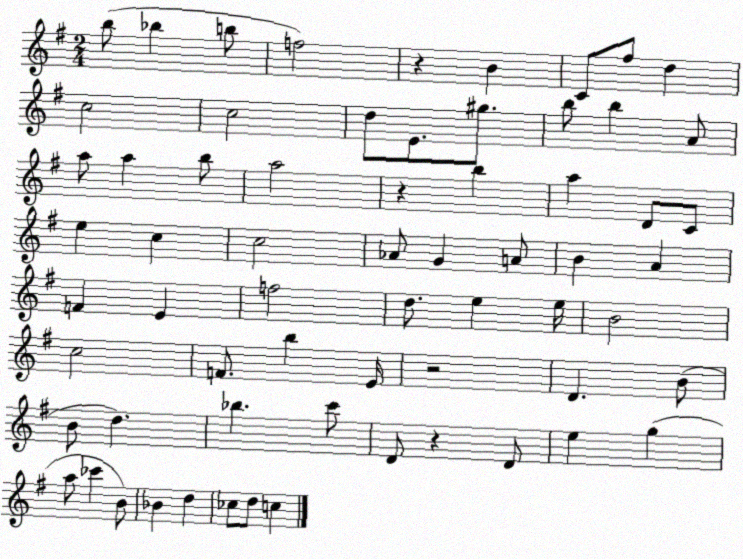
X:1
T:
M:2/4
L:1/8
K:G
(b _b2 =b | =f4) | z2 B2 | C f d2 |
c4 | c4 | d E3/2 ^g3/2 | b b2 A |
a a2 b | a4 | z2 b2 | a2 D C |
e2 c2 | c4 | _A G2 =A | B2 A2 |
=F2 E2 | =f4 | d3/2 e2 e/2 | B4 |
c4 | =F3/2 b2 E/2 | z4 | D3 (B |
B d3) | _b3 c' | D z2 D | e2 (g2 |
a _c'2 B) | _B2 d2 | _c d =c2 |]